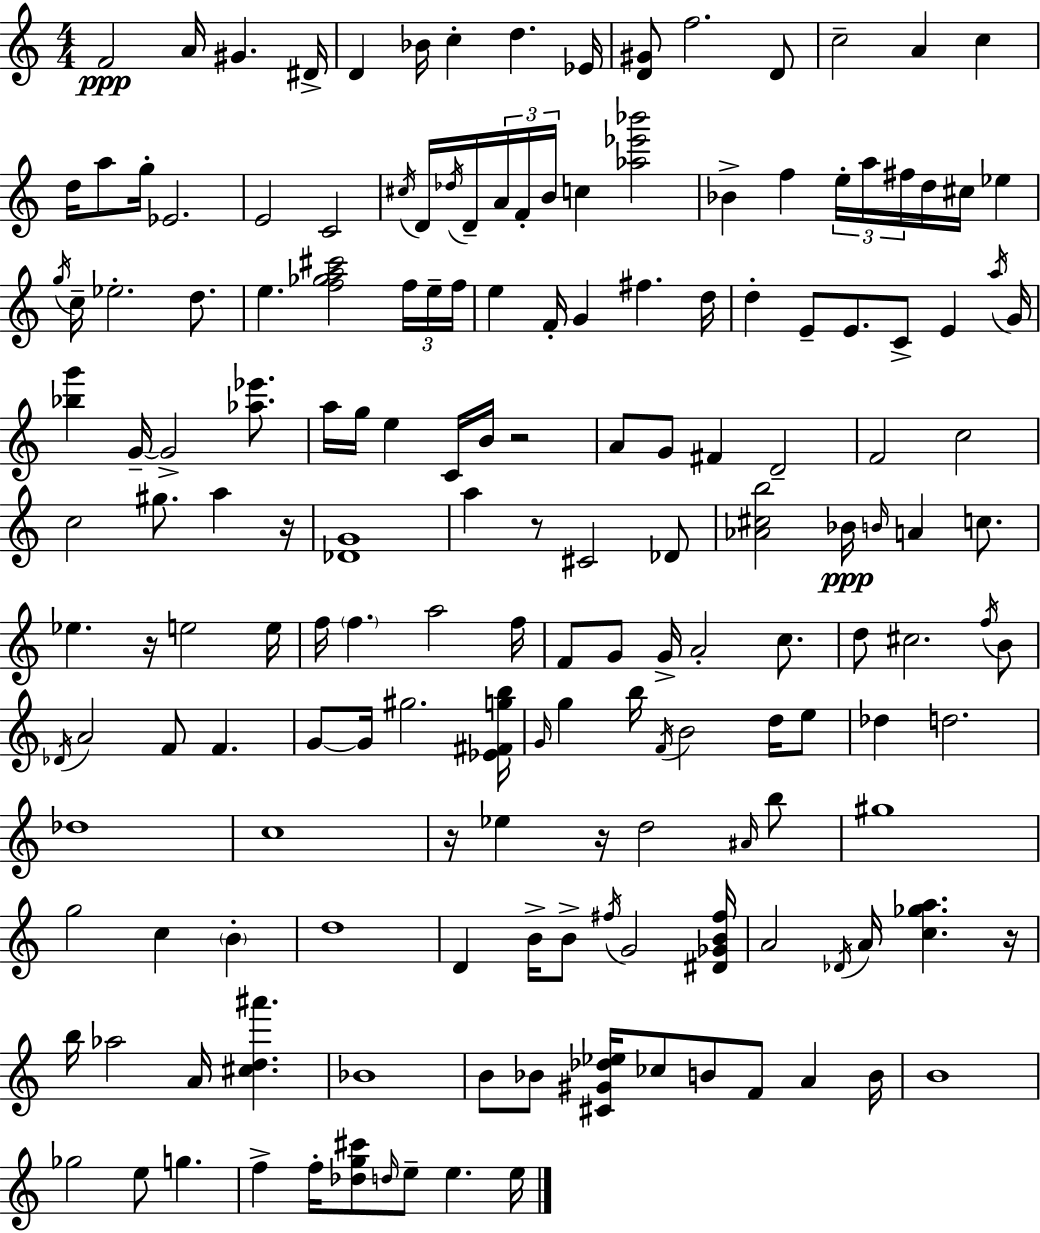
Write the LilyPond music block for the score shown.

{
  \clef treble
  \numericTimeSignature
  \time 4/4
  \key c \major
  f'2\ppp a'16 gis'4. dis'16-> | d'4 bes'16 c''4-. d''4. ees'16 | <d' gis'>8 f''2. d'8 | c''2-- a'4 c''4 | \break d''16 a''8 g''16-. ees'2. | e'2 c'2 | \acciaccatura { cis''16 } d'16 \acciaccatura { des''16 } d'16-- \tuplet 3/2 { a'16 f'16-. b'16 } c''4 <aes'' ees''' bes'''>2 | bes'4-> f''4 \tuplet 3/2 { e''16-. a''16 fis''16 } d''16 cis''16 ees''4 | \break \acciaccatura { g''16 } c''16-- ees''2.-. d''8. | e''4. <f'' ges'' a'' cis'''>2 \tuplet 3/2 { f''16 e''16-- f''16 } | e''4 f'16-. g'4 fis''4. d''16 | d''4-. e'8-- e'8. c'8-> e'4 \acciaccatura { a''16 } g'16 | \break <bes'' g'''>4 g'16--~ g'2-> <aes'' ees'''>8. | a''16 g''16 e''4 c'16 b'16 r2 | a'8 g'8 fis'4 d'2-- | f'2 c''2 | \break c''2 gis''8. a''4 r16 | <des' g'>1 | a''4 r8 cis'2 des'8 | <aes' cis'' b''>2 bes'16\ppp \grace { b'16 } a'4 c''8. | \break ees''4. r16 e''2 e''16 | f''16 \parenthesize f''4. a''2 f''16 | f'8 g'8 g'16-> a'2-. c''8. | d''8 cis''2. \acciaccatura { f''16 } b'8 | \break \acciaccatura { des'16 } a'2 f'8 f'4. | g'8~ g'16 gis''2. <ees' fis' g'' b''>16 | \grace { g'16 } g''4 b''16 \acciaccatura { f'16 } b'2 d''16 e''8 | des''4 d''2. | \break des''1 | c''1 | r16 ees''4 r16 d''2 \grace { ais'16 } b''8 | gis''1 | \break g''2 c''4 \parenthesize b'4-. | d''1 | d'4 b'16-> b'8-> \acciaccatura { fis''16 } g'2 <dis' ges' b' fis''>16 | a'2 \acciaccatura { des'16 } a'16 <c'' ges'' a''>4. r16 | \break b''16 aes''2 a'16 <cis'' d'' ais'''>4. | bes'1 | b'8 bes'8 <cis' gis' des'' ees''>16 ces''8 b'8 f'8 a'4 b'16 | b'1 | \break ges''2 e''8 g''4. | f''4-> f''16-. <des'' g'' cis'''>8 \grace { d''16 } e''8-- e''4. e''16 | \bar "|."
}